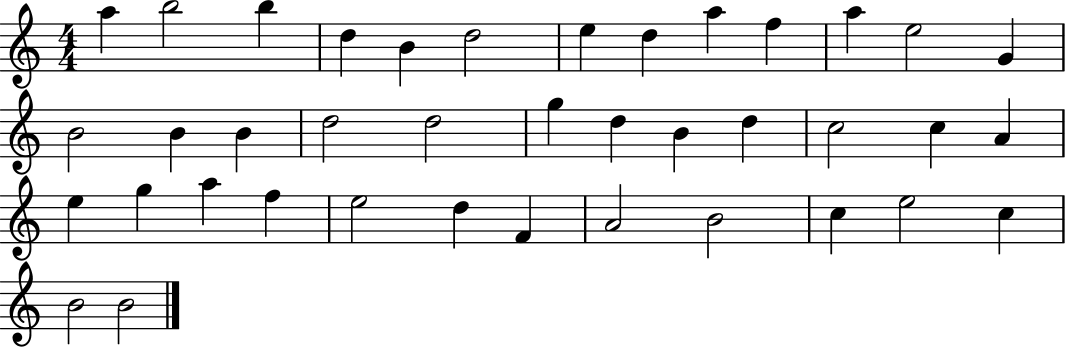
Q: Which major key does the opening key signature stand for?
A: C major